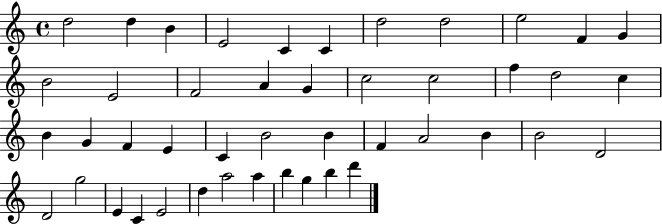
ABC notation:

X:1
T:
M:C
L:1/8
K:C
d4 d2 B2 | E4 C2 C2 | d4 d4 | e4 F2 G2 |
B4 E4 | F4 A2 G2 | c4 c4 | f2 d4 c2 |
B2 G2 F2 E2 | C2 B4 B2 | F2 A4 B2 | B4 D4 |
D4 g4 | E2 C2 E4 | d2 a4 a2 | b2 g2 b2 d'2 |]